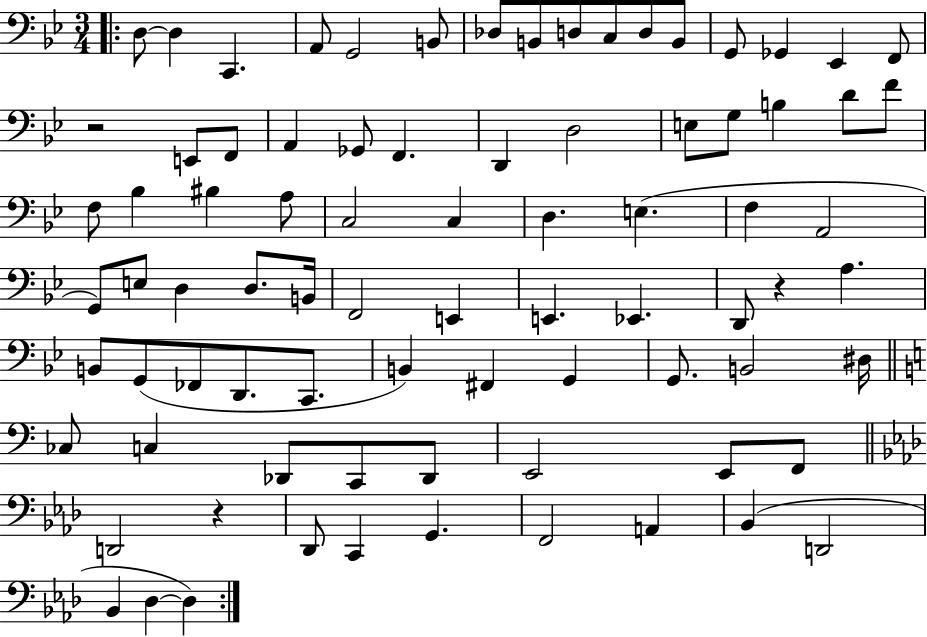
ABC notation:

X:1
T:
M:3/4
L:1/8
K:Bb clef=bass
|: D,- D,2 C,,3 | A,, G,,4 =B,, | _D, =B,, =D, C, =D, =B,, | G,, _G,,2 E,,2 F,, |
z4 =E,, F,, | A,,2 _G,, F,,3 | D,,2 D,4 | =E, G, =B,2 D F |
F, B,2 ^B,2 A, | C,4 C,2 | D,3 (=E,3 | F,2 A,,4 |
G,,) =E, D,2 D,3/2 =B,,/2 | F,,4 =E,,2 | =E,,3 _E,,3 | D,, z2 A,3 |
=B,, (G,, _F,, D,,3/2 C,,3/2 | =B,,2) ^F,,2 G,,2 | G,,3/2 =B,,4 ^D,/2 ||
K:C clef=bass
_C, =C,2 _D,, =C,, _D,, | E,,4 E,, F,, ||
K:Ab clef=bass
=D,,4 z2 | D,, C,,2 G,,3 | F,,4 =A,,2 | (B,,2 =D,,4 |
B,,2 D,2- D,2) :|